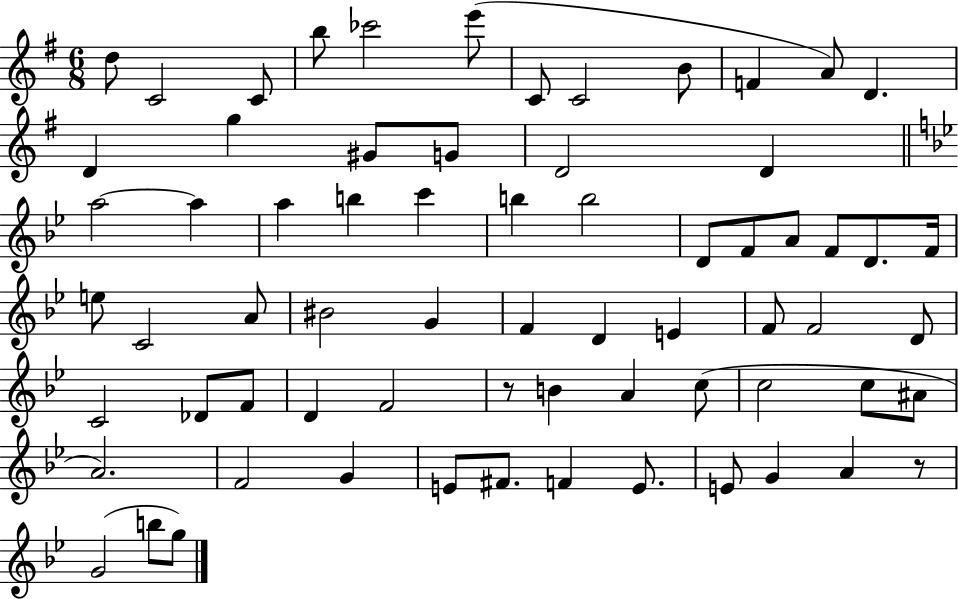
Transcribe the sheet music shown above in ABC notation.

X:1
T:
M:6/8
L:1/8
K:G
d C4 C | b _c'4 (e' | C C4 B | =F2 A) D3 |
D2 g2 ^G =G | D4 D2 ||
K:Bb
a4- a2 | a2 =b2 c'2 | =b2 =b4 | D F A F D3/2 F/2 |
=e C4 A | ^B4 G2 | F2 D2 =E2 | F F4 D |
C4 _D F | D2 F4 | z =B2 A2 (c | c4 c ^A |
A6) | F4 G2 | =E ^F3/2 =F2 =E3/2 | =E G2 A2 z |
(G4 =b g) |]